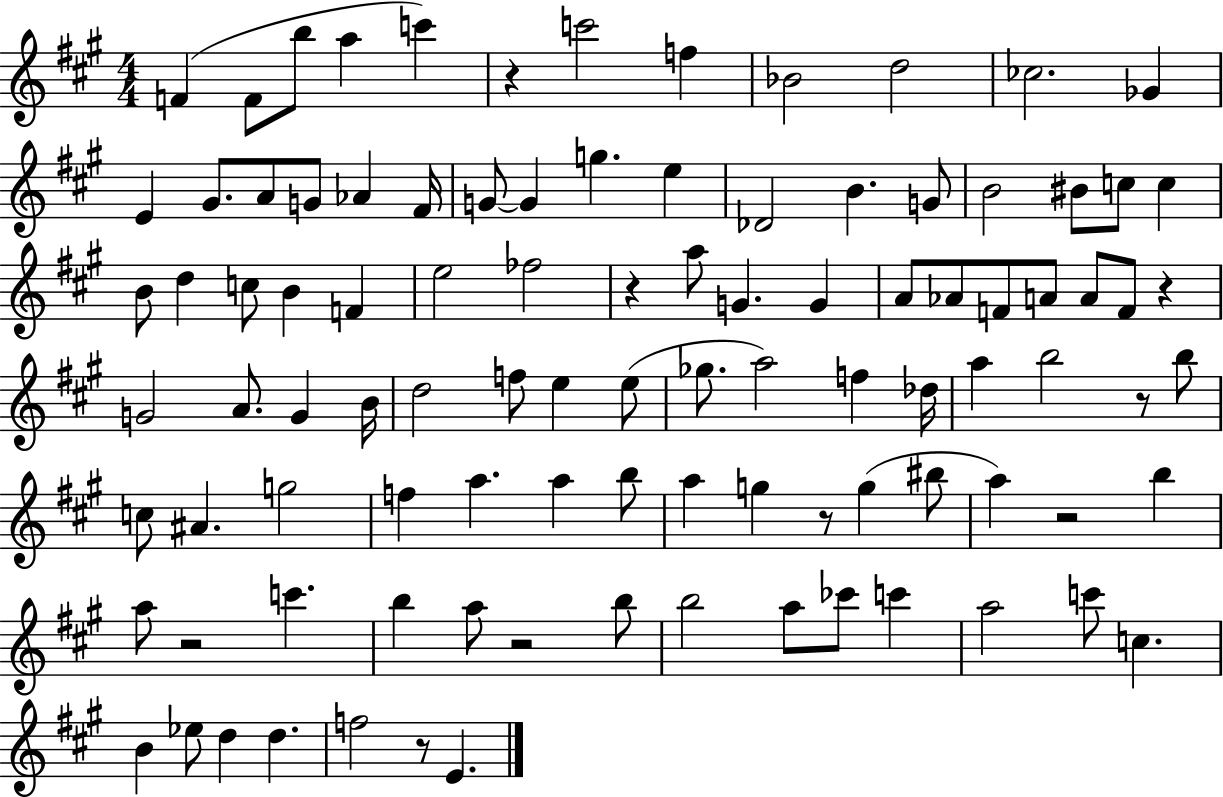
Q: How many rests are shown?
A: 9